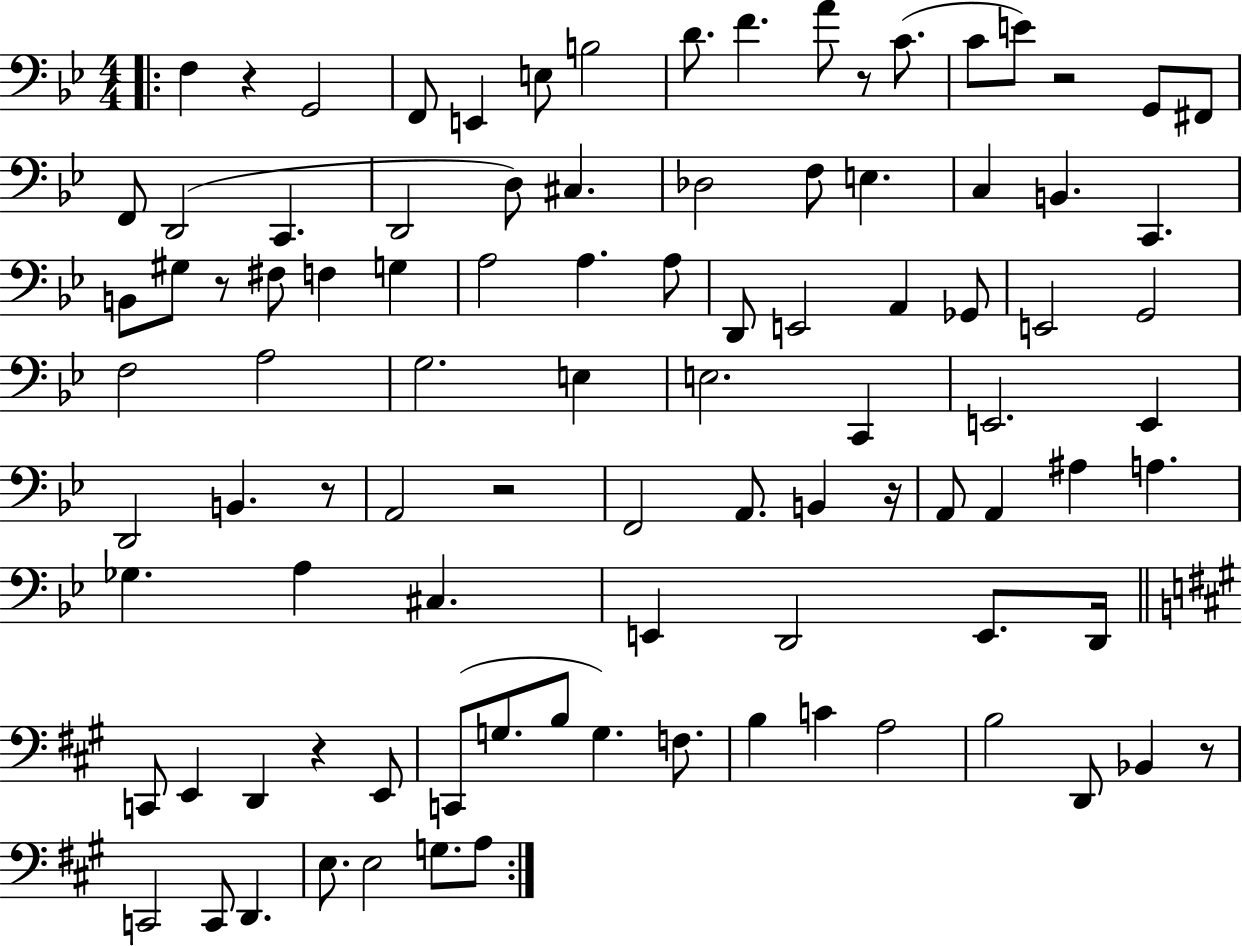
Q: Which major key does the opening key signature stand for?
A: Bb major